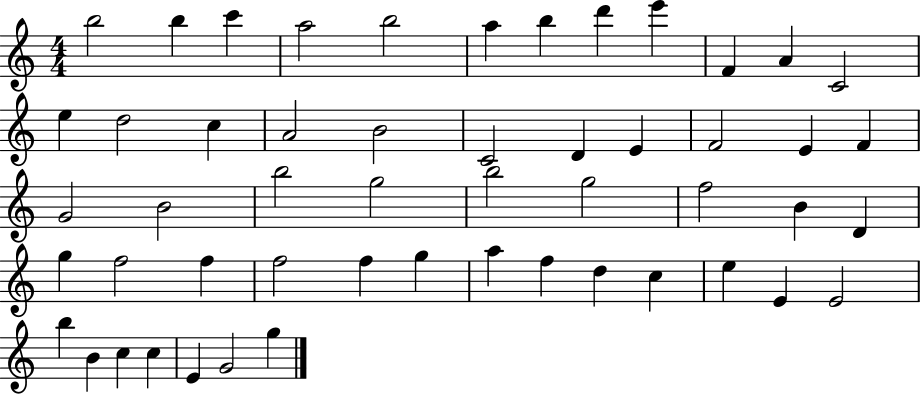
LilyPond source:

{
  \clef treble
  \numericTimeSignature
  \time 4/4
  \key c \major
  b''2 b''4 c'''4 | a''2 b''2 | a''4 b''4 d'''4 e'''4 | f'4 a'4 c'2 | \break e''4 d''2 c''4 | a'2 b'2 | c'2 d'4 e'4 | f'2 e'4 f'4 | \break g'2 b'2 | b''2 g''2 | b''2 g''2 | f''2 b'4 d'4 | \break g''4 f''2 f''4 | f''2 f''4 g''4 | a''4 f''4 d''4 c''4 | e''4 e'4 e'2 | \break b''4 b'4 c''4 c''4 | e'4 g'2 g''4 | \bar "|."
}